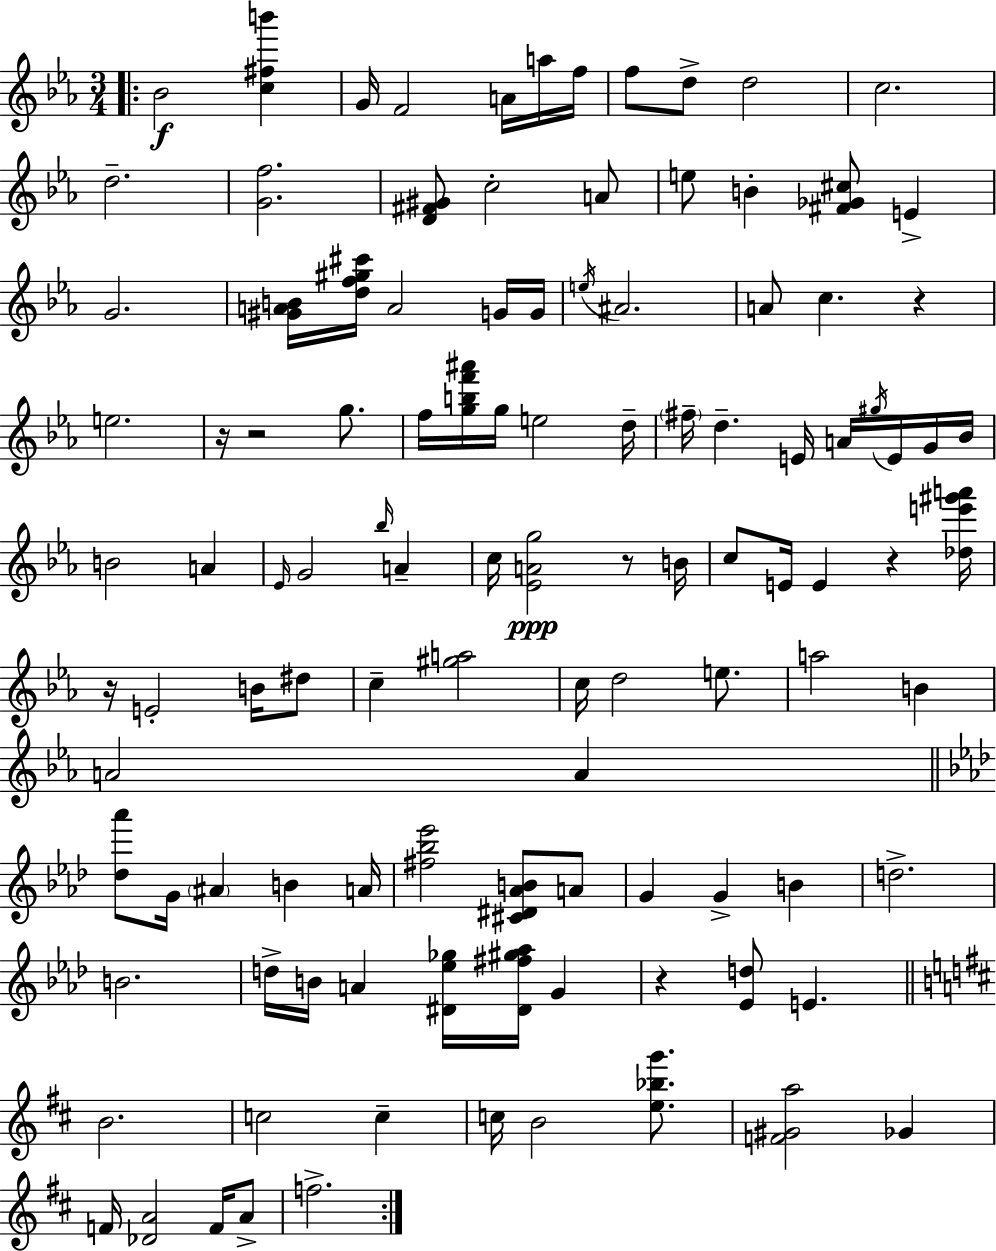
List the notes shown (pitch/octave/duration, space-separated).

Bb4/h [C5,F#5,B6]/q G4/s F4/h A4/s A5/s F5/s F5/e D5/e D5/h C5/h. D5/h. [G4,F5]/h. [D4,F#4,G#4]/e C5/h A4/e E5/e B4/q [F#4,Gb4,C#5]/e E4/q G4/h. [G#4,A4,B4]/s [D5,F5,G#5,C#6]/s A4/h G4/s G4/s {E5/s} A#4/h. A4/e C5/q. R/q E5/h. R/s R/h G5/e. F5/s [G5,B5,F6,A#6]/s G5/s E5/h D5/s F#5/s D5/q. E4/s A4/s {G#5/s} E4/s G4/s Bb4/s B4/h A4/q {Eb4/s} G4/h {Bb5/s} A4/q C5/s [Eb4,A4,G5]/h R/e B4/s C5/e E4/s E4/q R/q [Db5,E6,G#6,A6]/s R/s E4/h B4/s D#5/e C5/q [G#5,A5]/h C5/s D5/h E5/e. A5/h B4/q A4/h A4/q [Db5,Ab6]/e G4/s A#4/q B4/q A4/s [F#5,Bb5,Eb6]/h [C#4,D#4,Ab4,B4]/e A4/e G4/q G4/q B4/q D5/h. B4/h. D5/s B4/s A4/q [D#4,Eb5,Gb5]/s [D#4,F#5,G#5,Ab5]/s G4/q R/q [Eb4,D5]/e E4/q. B4/h. C5/h C5/q C5/s B4/h [E5,Bb5,G6]/e. [F4,G#4,A5]/h Gb4/q F4/s [Db4,A4]/h F4/s A4/e F5/h.